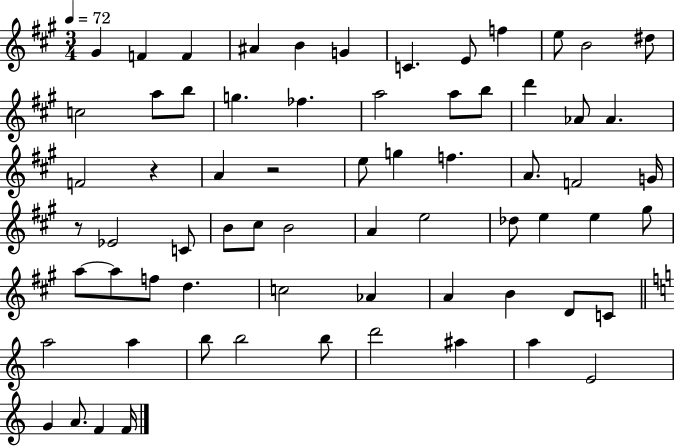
X:1
T:
M:3/4
L:1/8
Q:1/4=72
K:A
G2 =F2 =F2 | ^A2 B2 =G2 | =C3 E =f2 | e B4 ^d |
=c4 a b | =g3 _f3 | a4 a b | d'2 _A _A3 |
=F4 z2 | A2 z4 | e =g2 =f3 | A3/2 =F4 =G/2 |
z _E4 =C | B c B4 | A2 e4 | _d e2 e2 g |
a- a =f d3 | =c4 _A2 | A2 B2 D =C ||
K:C
a4 a2 | b b4 b | d'4 ^a2 | a2 E4 |
G2 A3/2 F2 F/2 |]